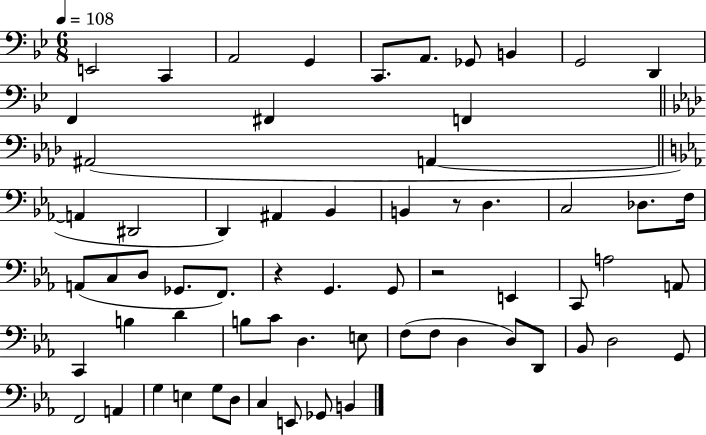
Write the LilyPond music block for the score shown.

{
  \clef bass
  \numericTimeSignature
  \time 6/8
  \key bes \major
  \tempo 4 = 108
  e,2 c,4 | a,2 g,4 | c,8. a,8. ges,8 b,4 | g,2 d,4 | \break f,4 fis,4 f,4 | \bar "||" \break \key f \minor ais,2( a,4~ | \bar "||" \break \key ees \major a,4 dis,2 | d,4) ais,4 bes,4 | b,4 r8 d4. | c2 des8. f16 | \break a,8( c8 d8 ges,8. f,8.) | r4 g,4. g,8 | r2 e,4 | c,8 a2 a,8 | \break c,4 b4 d'4 | b8 c'8 d4. e8 | f8( f8 d4 d8) d,8 | bes,8 d2 g,8 | \break f,2 a,4 | g4 e4 g8 d8 | c4 e,8 ges,8 b,4 | \bar "|."
}